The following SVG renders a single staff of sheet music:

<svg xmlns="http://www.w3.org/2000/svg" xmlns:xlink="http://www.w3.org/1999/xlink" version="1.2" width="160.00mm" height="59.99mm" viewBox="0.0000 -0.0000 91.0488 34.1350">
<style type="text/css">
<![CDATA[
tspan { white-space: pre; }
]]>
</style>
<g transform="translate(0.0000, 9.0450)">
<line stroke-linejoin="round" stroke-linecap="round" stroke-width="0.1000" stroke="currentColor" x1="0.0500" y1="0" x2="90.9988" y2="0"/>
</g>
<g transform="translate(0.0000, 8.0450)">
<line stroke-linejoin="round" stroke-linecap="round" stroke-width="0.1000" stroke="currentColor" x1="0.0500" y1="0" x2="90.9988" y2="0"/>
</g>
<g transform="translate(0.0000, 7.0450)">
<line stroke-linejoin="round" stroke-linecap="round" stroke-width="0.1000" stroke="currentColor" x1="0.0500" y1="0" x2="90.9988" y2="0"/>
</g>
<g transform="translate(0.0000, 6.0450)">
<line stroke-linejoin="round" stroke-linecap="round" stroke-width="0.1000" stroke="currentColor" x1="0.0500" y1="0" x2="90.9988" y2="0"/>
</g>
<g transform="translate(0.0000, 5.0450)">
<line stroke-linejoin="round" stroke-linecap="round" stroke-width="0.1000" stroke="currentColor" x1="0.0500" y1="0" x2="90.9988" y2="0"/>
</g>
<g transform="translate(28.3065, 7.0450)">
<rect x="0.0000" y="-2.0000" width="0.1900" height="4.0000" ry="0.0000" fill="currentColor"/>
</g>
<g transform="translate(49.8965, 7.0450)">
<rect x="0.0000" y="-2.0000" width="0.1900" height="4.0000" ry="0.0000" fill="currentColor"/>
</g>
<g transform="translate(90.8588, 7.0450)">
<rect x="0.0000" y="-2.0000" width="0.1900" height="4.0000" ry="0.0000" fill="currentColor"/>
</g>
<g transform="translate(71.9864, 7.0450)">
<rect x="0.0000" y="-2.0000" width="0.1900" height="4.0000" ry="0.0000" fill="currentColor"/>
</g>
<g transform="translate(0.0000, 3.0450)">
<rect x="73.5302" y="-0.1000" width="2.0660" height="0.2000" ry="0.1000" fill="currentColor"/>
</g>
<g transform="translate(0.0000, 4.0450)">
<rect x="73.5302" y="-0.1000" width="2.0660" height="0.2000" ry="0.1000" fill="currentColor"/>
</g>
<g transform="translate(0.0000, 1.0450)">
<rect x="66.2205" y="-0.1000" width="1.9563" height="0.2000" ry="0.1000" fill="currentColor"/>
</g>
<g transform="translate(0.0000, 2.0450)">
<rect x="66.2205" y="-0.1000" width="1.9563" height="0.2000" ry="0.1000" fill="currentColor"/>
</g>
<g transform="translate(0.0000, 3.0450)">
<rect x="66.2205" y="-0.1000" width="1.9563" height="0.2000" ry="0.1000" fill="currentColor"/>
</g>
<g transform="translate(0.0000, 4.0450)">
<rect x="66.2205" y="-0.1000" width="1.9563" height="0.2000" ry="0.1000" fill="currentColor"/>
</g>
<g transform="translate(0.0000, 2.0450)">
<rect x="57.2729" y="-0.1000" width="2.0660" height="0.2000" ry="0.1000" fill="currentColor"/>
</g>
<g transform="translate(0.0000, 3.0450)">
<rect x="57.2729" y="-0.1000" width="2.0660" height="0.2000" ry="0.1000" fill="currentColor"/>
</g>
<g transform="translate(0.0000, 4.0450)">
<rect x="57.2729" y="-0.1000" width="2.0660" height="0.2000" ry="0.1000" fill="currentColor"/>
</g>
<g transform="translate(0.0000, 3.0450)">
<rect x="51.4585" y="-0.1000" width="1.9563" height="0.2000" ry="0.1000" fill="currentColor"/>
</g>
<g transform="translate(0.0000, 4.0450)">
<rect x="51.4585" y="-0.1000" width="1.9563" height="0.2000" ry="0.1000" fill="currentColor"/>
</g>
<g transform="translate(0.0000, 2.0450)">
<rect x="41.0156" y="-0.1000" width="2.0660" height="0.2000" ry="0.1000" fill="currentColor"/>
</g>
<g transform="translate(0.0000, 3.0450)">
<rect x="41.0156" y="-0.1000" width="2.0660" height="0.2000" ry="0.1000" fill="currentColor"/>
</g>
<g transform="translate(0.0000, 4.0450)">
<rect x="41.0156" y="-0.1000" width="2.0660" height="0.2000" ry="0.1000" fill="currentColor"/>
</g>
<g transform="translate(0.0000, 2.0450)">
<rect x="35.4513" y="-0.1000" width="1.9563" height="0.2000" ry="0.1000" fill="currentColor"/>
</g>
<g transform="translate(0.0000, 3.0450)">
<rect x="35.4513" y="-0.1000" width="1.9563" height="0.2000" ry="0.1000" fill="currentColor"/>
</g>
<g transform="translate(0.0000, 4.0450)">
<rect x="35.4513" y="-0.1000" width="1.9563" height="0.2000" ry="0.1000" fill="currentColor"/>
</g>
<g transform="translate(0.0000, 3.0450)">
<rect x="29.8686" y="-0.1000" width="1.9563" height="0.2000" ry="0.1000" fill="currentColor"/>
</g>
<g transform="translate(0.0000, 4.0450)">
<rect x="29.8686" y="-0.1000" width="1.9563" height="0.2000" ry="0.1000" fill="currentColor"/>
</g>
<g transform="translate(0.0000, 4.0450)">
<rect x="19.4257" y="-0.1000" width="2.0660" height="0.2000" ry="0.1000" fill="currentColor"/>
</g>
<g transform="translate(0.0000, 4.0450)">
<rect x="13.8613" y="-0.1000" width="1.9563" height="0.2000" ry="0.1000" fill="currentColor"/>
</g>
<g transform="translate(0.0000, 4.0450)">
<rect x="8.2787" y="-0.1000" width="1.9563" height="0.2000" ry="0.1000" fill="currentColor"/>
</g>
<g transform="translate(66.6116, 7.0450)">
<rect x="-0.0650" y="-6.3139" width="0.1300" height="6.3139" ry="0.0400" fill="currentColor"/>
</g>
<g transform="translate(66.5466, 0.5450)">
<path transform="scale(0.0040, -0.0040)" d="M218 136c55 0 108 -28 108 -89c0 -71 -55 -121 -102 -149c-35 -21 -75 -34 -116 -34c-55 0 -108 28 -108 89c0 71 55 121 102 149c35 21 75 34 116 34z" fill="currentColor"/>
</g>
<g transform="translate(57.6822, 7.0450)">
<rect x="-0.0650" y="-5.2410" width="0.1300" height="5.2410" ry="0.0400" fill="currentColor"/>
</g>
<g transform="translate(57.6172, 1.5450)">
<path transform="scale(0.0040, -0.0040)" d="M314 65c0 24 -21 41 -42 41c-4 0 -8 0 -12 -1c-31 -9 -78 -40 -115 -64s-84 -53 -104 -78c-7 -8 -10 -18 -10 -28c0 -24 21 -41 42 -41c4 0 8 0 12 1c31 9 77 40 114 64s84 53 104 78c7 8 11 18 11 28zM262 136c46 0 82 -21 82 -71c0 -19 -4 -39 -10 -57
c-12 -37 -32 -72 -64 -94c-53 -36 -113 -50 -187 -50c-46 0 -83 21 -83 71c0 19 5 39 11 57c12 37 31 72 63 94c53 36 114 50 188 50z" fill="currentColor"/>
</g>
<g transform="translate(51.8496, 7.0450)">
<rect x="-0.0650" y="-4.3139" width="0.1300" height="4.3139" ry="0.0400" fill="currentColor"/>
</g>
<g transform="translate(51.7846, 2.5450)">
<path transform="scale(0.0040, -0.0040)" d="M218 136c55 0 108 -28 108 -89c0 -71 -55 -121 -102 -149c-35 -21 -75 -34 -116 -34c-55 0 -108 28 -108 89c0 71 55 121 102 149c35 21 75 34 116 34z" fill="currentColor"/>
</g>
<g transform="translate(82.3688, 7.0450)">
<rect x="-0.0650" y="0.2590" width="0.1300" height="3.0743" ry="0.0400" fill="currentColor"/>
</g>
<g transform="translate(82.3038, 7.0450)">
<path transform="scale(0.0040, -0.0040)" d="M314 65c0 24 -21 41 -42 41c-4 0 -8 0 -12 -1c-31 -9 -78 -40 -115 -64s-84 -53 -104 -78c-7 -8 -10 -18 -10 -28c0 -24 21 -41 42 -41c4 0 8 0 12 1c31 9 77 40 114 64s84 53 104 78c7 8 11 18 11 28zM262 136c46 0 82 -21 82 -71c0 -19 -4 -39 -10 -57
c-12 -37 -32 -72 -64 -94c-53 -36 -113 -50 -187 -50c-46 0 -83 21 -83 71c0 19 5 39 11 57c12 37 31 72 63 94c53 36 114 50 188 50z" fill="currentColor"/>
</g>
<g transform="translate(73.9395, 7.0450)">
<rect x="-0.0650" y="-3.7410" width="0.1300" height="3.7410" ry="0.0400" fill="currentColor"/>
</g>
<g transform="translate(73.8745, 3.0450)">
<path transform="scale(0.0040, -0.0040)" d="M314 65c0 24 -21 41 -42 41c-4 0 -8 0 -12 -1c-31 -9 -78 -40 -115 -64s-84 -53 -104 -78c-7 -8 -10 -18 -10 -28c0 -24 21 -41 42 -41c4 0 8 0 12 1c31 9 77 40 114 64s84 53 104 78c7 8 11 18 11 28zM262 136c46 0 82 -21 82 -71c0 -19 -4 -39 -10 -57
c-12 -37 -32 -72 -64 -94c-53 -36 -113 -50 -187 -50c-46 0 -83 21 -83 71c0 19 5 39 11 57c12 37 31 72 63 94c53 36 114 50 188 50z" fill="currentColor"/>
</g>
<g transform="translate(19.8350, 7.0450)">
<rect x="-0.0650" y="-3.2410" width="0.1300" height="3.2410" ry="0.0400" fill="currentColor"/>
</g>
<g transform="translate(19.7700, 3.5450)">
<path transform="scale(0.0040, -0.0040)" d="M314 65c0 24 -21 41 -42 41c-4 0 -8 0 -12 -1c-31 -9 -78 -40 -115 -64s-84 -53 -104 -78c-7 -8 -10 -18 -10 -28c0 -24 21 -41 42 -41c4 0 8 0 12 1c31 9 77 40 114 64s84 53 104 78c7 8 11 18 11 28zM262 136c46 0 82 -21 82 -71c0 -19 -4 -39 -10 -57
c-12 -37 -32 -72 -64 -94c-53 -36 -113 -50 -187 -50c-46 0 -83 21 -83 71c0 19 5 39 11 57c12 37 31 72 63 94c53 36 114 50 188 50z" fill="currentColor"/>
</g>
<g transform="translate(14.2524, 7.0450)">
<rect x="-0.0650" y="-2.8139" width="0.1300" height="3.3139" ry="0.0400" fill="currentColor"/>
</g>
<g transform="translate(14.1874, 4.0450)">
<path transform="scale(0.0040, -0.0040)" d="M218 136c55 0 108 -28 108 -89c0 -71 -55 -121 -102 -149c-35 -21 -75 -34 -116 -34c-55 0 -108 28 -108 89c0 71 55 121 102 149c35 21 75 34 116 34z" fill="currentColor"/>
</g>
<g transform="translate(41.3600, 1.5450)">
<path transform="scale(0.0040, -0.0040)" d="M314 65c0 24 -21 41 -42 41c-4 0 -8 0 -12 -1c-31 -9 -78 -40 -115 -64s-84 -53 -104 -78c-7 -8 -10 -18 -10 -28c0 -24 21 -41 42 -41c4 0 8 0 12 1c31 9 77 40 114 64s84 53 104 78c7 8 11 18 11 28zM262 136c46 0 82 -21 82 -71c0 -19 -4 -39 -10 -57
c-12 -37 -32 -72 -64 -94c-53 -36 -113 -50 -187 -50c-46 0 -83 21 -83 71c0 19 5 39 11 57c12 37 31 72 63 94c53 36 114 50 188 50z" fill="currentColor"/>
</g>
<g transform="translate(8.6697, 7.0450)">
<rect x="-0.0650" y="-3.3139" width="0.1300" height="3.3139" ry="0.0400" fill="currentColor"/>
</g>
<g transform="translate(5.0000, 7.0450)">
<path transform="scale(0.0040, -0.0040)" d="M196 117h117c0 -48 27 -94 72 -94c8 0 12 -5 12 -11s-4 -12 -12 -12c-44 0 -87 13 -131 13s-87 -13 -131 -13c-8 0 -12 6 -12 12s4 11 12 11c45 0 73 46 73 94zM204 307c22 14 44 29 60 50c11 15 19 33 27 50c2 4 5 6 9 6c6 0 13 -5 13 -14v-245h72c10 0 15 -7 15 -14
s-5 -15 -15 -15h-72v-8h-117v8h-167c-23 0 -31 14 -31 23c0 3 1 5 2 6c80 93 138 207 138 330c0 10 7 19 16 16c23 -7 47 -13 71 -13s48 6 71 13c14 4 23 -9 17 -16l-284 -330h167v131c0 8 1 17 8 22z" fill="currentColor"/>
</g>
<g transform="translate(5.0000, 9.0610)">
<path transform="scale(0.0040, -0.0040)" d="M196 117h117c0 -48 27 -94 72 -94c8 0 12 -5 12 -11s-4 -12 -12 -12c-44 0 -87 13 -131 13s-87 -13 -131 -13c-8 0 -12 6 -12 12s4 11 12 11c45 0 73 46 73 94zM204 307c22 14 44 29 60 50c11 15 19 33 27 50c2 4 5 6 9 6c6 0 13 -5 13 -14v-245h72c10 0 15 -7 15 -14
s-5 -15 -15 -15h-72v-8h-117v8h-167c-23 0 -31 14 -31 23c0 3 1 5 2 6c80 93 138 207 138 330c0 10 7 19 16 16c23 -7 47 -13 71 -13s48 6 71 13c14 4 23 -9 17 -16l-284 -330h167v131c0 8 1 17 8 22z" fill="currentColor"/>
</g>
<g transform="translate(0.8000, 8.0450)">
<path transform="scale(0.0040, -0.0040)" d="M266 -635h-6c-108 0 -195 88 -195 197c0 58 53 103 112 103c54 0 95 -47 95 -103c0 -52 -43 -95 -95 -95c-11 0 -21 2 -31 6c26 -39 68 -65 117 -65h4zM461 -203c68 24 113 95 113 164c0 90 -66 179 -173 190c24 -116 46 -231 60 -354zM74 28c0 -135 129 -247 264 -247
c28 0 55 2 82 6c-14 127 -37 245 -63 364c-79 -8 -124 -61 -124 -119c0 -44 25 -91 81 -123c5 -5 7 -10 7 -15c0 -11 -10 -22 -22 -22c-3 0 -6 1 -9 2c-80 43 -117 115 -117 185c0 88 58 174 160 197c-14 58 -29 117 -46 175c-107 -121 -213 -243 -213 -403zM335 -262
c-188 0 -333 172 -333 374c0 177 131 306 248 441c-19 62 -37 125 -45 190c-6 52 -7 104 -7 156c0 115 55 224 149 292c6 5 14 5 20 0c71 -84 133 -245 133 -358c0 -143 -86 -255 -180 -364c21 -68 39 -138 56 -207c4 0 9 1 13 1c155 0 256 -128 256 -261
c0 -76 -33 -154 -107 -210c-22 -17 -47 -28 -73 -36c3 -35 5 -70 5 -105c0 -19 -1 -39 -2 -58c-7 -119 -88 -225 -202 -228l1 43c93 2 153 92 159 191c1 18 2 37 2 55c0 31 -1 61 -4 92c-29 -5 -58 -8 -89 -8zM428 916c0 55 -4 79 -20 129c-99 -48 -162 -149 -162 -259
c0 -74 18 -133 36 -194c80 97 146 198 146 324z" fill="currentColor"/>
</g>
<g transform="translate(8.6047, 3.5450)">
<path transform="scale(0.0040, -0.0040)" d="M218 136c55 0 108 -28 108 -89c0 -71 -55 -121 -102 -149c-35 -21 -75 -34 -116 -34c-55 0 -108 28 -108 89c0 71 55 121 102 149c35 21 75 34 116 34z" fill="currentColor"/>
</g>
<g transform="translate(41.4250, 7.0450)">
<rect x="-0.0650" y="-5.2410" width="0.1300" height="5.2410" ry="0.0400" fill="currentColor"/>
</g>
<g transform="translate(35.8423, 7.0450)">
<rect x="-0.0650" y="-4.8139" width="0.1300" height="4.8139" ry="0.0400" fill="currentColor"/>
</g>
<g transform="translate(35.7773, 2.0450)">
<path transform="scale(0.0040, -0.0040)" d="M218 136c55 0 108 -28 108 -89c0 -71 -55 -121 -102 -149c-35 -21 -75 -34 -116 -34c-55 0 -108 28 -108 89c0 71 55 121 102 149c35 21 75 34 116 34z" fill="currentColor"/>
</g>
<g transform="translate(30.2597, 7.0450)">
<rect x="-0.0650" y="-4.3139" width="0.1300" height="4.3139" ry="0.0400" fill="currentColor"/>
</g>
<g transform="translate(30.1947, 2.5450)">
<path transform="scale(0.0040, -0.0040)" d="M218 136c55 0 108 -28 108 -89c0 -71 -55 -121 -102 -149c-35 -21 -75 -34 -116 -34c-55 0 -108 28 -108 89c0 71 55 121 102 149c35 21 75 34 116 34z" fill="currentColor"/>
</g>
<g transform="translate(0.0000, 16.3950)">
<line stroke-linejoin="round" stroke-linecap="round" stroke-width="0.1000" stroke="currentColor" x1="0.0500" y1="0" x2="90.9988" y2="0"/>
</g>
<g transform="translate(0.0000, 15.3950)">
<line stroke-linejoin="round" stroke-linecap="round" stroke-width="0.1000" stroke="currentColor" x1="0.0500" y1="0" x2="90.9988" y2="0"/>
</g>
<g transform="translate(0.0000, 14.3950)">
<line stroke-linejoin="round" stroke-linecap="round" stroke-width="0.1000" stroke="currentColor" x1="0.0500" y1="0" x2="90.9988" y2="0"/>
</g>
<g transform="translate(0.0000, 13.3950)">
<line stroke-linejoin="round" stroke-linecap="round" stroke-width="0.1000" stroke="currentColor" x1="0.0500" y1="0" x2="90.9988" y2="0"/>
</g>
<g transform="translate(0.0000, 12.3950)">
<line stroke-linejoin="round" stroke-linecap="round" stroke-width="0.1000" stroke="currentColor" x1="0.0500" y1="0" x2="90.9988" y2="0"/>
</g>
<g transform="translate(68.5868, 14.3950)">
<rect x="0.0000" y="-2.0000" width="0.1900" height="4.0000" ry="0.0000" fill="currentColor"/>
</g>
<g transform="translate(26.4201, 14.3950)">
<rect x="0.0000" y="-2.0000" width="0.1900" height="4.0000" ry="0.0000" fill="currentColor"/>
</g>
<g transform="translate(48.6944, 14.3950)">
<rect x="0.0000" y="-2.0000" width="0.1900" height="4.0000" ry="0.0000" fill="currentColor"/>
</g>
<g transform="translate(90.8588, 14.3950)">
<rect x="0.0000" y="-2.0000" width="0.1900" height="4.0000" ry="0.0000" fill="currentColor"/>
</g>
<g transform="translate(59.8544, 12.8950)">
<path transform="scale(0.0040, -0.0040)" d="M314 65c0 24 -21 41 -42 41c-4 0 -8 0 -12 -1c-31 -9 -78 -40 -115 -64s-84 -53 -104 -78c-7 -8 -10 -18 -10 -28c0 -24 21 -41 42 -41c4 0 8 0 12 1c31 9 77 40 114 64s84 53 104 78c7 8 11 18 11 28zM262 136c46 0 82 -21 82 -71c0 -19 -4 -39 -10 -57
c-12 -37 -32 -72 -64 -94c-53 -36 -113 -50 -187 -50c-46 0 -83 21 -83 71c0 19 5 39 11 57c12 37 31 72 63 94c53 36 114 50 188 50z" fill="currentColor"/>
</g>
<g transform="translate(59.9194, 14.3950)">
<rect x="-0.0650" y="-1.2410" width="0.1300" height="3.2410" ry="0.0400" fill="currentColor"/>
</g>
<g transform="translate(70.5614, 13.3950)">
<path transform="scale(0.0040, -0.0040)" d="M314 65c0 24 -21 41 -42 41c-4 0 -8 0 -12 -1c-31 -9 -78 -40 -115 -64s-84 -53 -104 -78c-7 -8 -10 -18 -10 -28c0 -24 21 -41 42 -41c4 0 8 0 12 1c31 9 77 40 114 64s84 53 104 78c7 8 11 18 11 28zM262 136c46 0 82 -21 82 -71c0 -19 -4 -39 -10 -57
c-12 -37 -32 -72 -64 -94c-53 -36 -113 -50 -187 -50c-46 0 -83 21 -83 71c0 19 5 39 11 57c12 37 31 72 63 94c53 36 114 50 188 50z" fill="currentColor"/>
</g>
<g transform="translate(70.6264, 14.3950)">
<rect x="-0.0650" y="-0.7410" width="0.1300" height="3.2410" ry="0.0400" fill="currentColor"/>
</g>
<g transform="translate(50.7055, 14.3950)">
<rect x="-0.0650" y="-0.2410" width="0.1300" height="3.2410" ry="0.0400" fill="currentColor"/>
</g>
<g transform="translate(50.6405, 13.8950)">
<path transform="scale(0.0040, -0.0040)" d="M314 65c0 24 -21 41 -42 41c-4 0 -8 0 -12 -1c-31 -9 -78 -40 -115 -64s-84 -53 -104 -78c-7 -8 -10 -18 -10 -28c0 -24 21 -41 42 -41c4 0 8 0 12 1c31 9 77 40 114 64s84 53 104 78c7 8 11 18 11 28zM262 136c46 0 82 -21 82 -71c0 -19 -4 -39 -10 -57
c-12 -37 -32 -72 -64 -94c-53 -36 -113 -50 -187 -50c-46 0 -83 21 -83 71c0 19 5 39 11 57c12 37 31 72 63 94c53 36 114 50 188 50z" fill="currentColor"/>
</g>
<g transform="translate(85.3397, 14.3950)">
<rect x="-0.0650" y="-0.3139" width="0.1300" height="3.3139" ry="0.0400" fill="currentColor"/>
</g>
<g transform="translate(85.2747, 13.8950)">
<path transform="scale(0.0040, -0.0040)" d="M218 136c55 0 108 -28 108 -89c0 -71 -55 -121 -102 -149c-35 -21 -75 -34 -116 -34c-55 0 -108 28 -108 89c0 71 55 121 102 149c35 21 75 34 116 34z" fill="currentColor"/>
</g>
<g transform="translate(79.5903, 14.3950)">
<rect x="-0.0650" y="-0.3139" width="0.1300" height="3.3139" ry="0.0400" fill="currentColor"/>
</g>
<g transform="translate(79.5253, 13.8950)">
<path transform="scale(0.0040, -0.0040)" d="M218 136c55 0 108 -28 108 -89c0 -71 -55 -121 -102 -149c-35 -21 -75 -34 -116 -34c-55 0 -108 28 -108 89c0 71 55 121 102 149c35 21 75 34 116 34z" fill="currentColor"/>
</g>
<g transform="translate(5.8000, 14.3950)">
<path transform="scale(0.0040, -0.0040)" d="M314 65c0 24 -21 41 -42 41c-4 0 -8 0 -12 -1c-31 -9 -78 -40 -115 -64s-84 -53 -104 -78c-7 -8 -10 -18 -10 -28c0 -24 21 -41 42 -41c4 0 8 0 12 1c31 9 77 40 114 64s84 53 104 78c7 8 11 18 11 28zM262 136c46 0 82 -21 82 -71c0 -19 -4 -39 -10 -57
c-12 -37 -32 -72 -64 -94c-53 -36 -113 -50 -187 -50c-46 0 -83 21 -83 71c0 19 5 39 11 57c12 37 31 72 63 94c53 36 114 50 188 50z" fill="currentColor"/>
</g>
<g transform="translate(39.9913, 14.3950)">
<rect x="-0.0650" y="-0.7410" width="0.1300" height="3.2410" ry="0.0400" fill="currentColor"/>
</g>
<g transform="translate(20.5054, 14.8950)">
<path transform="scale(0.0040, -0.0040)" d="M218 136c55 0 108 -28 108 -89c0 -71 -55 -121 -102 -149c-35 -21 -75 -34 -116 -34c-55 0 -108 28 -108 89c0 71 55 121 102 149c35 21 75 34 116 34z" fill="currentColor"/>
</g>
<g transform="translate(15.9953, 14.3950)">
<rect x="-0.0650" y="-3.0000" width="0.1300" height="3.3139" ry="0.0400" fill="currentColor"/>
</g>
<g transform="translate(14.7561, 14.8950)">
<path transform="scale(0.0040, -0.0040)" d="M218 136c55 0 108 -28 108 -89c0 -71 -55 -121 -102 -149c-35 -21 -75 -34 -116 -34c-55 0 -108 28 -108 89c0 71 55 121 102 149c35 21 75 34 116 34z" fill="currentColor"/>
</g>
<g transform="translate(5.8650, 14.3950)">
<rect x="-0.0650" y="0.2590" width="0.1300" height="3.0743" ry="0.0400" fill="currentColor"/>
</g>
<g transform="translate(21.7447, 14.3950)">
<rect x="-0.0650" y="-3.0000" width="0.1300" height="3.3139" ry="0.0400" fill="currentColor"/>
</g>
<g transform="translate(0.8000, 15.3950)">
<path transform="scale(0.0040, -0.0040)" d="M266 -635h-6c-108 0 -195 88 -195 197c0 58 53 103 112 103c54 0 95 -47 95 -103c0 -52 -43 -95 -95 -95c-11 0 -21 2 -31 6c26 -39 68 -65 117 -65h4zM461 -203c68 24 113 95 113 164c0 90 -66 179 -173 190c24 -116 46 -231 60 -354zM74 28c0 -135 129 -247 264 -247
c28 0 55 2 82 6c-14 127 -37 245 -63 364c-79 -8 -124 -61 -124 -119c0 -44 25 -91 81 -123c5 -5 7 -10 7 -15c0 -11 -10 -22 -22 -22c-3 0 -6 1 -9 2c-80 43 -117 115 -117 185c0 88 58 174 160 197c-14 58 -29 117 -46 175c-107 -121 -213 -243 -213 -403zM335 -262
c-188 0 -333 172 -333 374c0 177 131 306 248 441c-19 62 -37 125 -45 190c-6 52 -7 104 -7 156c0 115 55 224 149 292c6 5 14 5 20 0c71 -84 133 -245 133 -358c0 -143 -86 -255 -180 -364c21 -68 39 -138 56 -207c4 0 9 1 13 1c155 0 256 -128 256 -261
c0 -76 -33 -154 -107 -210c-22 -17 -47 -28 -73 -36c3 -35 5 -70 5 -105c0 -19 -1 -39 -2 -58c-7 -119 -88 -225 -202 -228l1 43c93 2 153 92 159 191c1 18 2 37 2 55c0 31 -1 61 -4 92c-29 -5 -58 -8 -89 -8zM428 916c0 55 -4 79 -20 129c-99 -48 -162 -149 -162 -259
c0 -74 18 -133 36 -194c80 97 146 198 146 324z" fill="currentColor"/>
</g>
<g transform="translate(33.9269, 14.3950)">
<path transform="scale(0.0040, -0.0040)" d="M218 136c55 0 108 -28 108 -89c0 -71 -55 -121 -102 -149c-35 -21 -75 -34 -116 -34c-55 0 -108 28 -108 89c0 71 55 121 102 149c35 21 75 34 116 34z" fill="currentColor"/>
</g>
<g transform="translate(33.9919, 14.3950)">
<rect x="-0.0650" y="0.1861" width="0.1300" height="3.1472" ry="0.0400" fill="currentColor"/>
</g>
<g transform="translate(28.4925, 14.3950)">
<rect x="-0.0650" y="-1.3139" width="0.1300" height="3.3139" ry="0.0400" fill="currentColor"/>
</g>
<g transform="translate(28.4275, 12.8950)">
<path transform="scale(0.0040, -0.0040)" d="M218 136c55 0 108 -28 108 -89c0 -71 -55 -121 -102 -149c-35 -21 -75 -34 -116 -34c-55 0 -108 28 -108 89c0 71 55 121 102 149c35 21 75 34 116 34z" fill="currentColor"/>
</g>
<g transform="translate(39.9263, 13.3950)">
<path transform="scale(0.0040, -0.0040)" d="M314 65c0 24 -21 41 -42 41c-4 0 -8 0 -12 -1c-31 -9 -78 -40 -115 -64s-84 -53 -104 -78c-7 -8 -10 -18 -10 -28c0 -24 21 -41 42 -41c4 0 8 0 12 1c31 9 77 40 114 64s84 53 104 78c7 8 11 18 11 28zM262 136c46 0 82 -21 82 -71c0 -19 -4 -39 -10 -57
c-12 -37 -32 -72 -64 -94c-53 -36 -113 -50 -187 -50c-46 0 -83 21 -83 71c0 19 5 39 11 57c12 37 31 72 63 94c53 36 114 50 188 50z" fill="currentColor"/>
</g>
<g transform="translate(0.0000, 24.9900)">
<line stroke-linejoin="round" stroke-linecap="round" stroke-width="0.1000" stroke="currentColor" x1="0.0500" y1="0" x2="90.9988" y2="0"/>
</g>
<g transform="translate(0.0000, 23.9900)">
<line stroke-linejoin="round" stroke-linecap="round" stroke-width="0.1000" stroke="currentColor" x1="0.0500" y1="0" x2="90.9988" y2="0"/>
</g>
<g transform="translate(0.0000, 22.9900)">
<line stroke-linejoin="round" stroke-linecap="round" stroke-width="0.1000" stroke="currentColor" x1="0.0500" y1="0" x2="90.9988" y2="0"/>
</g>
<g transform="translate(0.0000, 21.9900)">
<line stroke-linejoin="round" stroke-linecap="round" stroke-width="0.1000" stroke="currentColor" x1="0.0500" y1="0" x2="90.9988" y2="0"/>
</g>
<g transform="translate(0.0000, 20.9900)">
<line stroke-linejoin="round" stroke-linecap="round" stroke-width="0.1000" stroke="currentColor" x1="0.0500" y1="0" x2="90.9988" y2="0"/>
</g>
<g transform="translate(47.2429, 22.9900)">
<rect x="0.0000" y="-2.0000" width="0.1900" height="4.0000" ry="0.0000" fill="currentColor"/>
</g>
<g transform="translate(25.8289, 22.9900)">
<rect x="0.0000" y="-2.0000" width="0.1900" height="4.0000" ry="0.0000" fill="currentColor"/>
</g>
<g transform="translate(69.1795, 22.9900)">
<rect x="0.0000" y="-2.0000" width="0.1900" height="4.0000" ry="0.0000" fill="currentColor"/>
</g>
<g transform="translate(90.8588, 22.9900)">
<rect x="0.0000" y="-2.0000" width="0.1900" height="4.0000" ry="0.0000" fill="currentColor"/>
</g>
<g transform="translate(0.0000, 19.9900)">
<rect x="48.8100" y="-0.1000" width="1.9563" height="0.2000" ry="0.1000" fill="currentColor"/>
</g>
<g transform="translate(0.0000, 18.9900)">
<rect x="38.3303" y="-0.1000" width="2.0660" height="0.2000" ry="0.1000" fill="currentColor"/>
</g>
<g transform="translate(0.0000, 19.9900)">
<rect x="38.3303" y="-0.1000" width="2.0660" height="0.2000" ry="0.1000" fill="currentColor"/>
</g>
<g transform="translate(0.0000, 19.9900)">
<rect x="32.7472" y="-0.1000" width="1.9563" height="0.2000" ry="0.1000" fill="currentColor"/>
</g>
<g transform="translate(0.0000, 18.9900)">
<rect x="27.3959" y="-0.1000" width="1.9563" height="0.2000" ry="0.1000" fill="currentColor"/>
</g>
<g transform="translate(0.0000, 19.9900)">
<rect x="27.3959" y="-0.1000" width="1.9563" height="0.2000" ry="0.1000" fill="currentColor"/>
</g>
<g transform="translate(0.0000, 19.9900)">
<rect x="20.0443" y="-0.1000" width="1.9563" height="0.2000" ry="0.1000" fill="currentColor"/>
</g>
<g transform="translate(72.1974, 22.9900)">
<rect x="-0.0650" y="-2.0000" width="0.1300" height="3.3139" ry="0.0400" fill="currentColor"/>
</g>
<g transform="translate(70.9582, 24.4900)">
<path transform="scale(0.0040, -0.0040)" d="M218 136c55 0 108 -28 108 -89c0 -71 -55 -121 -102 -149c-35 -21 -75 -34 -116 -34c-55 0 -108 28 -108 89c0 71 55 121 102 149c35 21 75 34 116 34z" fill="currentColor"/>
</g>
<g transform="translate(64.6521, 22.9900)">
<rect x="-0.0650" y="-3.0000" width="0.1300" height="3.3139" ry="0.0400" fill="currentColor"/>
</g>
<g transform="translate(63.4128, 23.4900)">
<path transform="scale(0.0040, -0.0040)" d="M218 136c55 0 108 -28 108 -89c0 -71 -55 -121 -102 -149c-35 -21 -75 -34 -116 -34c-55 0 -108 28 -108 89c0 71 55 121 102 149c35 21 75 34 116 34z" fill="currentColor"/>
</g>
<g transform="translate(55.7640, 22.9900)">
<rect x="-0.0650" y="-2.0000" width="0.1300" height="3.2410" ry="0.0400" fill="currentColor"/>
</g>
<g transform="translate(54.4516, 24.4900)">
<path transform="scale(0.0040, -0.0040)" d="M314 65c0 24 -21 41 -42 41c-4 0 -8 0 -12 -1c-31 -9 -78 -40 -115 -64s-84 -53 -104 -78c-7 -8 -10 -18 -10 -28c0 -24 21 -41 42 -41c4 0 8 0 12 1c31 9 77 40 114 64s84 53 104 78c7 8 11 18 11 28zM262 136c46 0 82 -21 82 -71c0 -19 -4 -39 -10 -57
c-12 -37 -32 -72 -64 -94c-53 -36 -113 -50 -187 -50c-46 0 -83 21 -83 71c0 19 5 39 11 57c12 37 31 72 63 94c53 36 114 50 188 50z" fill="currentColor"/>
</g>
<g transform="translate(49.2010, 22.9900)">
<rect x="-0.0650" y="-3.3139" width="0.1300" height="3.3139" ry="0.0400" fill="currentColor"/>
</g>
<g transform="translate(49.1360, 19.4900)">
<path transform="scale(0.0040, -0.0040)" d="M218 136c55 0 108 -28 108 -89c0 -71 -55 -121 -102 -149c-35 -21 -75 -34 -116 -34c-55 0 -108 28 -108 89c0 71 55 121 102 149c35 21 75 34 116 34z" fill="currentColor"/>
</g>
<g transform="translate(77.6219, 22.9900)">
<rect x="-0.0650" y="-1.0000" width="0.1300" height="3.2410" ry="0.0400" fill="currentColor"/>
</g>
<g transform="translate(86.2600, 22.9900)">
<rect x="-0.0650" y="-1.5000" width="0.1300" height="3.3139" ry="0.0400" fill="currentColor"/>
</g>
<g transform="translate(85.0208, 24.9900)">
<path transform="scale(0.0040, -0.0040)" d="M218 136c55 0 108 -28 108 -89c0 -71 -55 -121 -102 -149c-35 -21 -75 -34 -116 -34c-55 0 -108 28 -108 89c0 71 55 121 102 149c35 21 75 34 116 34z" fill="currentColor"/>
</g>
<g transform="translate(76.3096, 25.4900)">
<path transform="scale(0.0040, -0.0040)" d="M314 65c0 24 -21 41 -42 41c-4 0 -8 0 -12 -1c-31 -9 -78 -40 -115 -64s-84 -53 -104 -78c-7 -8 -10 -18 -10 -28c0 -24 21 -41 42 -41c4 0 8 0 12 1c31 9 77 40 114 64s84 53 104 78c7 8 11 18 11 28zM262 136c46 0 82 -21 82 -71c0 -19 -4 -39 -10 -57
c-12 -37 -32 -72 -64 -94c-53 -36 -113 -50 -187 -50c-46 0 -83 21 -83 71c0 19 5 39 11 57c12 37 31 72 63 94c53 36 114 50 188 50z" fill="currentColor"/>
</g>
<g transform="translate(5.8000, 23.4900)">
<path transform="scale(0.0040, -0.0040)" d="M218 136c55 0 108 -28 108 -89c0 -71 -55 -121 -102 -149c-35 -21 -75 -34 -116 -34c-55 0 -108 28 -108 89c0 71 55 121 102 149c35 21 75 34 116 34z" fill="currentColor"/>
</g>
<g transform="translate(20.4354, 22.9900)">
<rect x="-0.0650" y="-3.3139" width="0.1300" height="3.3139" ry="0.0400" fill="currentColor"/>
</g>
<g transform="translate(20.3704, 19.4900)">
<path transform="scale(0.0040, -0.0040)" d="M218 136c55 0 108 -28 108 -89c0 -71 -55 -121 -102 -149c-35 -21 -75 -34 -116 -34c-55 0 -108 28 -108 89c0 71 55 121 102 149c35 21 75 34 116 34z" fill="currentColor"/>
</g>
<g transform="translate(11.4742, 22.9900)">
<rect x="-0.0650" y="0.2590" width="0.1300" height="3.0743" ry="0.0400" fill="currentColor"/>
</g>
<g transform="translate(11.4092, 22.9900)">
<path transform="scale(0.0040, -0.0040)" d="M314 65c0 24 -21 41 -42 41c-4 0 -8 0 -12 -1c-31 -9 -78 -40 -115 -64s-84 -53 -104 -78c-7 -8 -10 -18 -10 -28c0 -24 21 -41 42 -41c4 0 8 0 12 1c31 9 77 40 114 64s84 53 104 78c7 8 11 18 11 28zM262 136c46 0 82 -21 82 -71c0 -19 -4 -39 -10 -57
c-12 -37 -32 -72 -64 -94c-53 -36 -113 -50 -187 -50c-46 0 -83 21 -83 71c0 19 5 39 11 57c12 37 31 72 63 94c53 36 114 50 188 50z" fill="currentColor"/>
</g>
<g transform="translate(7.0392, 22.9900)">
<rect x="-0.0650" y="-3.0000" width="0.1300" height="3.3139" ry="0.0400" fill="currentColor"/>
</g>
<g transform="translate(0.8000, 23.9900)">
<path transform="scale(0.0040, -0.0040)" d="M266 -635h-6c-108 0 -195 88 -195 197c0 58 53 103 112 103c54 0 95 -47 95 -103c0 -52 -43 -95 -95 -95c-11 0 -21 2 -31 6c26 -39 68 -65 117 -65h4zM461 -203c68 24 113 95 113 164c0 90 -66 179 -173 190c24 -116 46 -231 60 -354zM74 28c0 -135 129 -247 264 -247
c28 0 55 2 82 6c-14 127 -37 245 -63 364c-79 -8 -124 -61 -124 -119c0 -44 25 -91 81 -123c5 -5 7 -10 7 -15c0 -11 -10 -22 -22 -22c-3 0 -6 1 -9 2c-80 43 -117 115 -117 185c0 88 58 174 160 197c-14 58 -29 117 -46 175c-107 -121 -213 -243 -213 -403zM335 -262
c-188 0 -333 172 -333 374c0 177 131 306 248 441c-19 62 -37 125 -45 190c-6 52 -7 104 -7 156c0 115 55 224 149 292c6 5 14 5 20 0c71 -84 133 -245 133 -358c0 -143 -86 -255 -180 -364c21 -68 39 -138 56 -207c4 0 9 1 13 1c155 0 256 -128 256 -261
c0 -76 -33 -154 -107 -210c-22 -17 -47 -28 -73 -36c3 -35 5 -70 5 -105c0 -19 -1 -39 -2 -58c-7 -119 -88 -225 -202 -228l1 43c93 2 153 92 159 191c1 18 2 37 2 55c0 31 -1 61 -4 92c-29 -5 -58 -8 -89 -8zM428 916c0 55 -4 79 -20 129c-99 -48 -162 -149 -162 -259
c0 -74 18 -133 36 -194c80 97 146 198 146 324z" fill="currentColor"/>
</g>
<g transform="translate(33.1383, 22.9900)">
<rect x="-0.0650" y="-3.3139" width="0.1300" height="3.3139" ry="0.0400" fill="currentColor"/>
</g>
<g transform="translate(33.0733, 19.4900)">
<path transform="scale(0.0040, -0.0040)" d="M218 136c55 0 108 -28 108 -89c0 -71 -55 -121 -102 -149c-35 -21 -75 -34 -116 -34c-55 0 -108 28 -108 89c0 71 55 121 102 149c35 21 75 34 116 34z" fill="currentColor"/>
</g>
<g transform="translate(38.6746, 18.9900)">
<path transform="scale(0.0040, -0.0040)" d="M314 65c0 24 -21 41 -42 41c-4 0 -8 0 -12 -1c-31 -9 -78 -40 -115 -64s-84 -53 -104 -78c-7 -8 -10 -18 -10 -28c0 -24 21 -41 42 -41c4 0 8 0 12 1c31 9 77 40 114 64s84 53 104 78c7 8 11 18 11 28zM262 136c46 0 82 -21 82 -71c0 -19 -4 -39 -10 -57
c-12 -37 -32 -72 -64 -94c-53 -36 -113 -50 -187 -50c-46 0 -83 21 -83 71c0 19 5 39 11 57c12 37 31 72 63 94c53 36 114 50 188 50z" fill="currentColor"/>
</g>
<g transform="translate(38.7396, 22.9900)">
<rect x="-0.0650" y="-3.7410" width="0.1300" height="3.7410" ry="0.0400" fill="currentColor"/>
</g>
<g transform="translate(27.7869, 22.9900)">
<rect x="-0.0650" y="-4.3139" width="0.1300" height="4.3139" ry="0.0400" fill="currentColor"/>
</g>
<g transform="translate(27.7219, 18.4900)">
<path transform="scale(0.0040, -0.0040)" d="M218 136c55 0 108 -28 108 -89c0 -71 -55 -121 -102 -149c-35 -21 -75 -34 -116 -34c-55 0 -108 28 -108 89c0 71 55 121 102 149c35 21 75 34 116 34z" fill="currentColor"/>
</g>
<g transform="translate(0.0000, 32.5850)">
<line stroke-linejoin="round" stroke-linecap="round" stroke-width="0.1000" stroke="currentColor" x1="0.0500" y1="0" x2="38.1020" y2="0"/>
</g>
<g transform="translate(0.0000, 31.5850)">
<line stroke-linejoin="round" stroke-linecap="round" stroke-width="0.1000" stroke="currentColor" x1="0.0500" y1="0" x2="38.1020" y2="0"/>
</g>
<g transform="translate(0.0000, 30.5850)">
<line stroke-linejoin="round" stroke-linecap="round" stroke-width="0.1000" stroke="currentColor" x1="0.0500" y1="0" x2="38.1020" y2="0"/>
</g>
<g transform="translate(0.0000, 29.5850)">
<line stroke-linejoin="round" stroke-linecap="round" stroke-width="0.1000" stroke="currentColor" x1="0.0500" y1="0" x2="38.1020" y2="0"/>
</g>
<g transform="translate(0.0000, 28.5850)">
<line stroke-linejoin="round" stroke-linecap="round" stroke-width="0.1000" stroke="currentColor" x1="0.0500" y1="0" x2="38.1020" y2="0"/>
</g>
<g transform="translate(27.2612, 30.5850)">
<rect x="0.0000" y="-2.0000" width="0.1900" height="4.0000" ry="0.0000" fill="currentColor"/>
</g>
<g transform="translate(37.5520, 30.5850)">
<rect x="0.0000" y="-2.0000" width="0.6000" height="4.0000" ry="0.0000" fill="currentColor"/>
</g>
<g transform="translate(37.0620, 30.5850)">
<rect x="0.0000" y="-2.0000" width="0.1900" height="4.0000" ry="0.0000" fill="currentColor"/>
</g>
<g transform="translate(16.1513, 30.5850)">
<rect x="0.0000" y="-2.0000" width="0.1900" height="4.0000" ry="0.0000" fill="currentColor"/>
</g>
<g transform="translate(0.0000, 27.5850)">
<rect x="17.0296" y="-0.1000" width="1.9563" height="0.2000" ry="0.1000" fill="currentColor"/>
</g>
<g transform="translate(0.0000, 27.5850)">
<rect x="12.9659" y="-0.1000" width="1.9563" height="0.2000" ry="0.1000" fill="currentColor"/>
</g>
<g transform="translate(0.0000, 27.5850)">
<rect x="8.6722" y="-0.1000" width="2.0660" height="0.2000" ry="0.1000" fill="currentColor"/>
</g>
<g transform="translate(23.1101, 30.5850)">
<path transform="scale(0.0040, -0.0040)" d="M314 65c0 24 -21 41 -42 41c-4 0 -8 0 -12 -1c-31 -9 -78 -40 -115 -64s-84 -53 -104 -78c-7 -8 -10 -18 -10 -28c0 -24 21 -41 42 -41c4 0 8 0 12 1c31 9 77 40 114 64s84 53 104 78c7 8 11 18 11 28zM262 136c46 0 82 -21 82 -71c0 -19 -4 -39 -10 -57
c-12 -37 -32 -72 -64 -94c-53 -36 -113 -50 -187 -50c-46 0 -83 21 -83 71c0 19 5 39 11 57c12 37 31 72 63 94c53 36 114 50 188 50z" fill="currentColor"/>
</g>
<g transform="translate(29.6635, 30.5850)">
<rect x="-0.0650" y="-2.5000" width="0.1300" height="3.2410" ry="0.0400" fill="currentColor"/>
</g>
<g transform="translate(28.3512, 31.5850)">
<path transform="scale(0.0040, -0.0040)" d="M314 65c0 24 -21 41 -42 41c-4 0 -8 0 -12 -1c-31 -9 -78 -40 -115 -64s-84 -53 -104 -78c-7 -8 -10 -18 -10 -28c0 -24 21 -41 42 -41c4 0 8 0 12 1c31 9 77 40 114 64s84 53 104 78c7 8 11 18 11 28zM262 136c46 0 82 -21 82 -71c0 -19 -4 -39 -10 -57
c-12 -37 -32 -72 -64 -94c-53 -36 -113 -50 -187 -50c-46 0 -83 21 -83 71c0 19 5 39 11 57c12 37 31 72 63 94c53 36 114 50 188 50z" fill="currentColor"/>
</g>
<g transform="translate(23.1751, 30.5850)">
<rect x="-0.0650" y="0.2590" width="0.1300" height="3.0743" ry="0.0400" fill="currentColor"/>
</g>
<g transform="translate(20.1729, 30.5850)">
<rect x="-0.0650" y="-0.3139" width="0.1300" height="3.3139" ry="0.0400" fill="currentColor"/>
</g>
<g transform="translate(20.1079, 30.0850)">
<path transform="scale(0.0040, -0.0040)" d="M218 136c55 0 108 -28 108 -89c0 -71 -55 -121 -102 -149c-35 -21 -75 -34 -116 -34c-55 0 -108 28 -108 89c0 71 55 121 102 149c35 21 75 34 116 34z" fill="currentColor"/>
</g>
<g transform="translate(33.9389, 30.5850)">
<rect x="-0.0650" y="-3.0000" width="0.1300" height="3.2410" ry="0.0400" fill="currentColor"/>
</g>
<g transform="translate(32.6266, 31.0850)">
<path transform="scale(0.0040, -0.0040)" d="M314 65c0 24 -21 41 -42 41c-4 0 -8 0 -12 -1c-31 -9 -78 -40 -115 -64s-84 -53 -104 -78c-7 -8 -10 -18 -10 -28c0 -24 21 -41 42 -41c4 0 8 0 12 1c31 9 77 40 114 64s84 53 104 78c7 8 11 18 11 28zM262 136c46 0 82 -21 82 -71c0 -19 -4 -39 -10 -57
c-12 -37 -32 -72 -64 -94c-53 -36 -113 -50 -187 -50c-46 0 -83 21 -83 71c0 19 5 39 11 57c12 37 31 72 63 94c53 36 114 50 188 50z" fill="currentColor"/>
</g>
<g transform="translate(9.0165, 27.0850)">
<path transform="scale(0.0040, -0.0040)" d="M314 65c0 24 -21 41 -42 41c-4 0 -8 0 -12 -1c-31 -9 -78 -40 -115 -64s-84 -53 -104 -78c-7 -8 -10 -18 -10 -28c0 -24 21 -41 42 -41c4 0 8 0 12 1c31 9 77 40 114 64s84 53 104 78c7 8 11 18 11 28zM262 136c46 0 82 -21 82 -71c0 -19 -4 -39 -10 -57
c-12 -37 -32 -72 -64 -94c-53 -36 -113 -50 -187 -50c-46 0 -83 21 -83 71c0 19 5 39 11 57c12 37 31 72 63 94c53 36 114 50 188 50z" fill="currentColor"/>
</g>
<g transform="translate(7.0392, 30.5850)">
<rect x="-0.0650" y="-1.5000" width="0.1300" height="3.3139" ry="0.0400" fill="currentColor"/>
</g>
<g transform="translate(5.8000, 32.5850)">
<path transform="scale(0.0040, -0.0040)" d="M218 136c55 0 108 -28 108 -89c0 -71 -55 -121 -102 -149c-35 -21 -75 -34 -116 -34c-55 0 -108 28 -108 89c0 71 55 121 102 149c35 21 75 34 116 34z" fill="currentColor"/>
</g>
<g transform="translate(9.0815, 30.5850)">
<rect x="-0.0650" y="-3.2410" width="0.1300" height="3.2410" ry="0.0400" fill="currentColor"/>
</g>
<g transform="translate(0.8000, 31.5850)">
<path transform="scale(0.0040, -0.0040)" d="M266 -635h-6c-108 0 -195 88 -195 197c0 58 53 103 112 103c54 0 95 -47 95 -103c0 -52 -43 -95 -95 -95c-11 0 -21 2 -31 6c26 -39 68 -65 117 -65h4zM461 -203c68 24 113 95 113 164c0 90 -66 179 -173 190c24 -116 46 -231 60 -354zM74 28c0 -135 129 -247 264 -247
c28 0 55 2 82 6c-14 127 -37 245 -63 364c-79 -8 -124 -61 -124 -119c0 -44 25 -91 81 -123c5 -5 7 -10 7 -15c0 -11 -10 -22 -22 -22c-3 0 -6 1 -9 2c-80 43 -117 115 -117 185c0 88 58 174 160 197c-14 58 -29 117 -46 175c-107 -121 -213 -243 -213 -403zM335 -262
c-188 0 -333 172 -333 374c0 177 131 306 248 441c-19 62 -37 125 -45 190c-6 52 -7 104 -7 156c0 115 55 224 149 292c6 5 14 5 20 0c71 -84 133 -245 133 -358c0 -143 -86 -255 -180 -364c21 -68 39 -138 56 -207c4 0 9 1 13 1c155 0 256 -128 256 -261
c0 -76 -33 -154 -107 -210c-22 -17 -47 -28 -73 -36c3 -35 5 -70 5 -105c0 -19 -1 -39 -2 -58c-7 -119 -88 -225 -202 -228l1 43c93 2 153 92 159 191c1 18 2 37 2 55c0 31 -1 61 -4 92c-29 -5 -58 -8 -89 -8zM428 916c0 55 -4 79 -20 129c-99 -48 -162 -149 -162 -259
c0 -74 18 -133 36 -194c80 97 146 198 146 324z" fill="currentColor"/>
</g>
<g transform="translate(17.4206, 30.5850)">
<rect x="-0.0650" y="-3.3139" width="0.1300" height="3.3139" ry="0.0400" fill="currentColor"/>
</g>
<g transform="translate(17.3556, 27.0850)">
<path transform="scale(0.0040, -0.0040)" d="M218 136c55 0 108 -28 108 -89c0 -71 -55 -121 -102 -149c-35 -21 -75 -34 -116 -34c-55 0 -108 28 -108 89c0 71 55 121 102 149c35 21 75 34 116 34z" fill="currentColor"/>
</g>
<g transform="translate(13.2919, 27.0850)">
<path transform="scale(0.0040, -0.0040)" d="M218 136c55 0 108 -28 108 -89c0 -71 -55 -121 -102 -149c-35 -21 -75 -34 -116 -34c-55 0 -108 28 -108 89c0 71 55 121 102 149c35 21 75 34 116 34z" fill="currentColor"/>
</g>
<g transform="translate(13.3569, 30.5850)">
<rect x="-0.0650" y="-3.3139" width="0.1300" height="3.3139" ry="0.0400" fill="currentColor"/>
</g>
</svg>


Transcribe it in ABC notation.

X:1
T:
M:4/4
L:1/8
K:C
b2 a2 b4 | d'2 e'2 f'4 | d'2 f'4 a'2 | c'4 B4 |
B4 A2 A2 | e2 B2 d4 | c4 e4 | d4 c2 c2 |
A2 B4 b2 | d'2 b2 c'4 | b2 F4 A2 | F2 D4 E2 |
E2 b4 b2 | b2 c2 B4 | G4 A4 |]